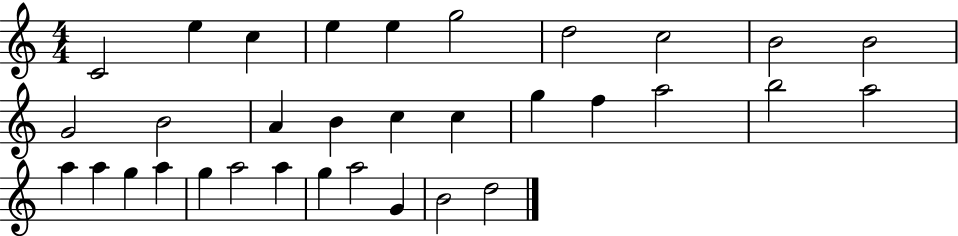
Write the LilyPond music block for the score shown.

{
  \clef treble
  \numericTimeSignature
  \time 4/4
  \key c \major
  c'2 e''4 c''4 | e''4 e''4 g''2 | d''2 c''2 | b'2 b'2 | \break g'2 b'2 | a'4 b'4 c''4 c''4 | g''4 f''4 a''2 | b''2 a''2 | \break a''4 a''4 g''4 a''4 | g''4 a''2 a''4 | g''4 a''2 g'4 | b'2 d''2 | \break \bar "|."
}